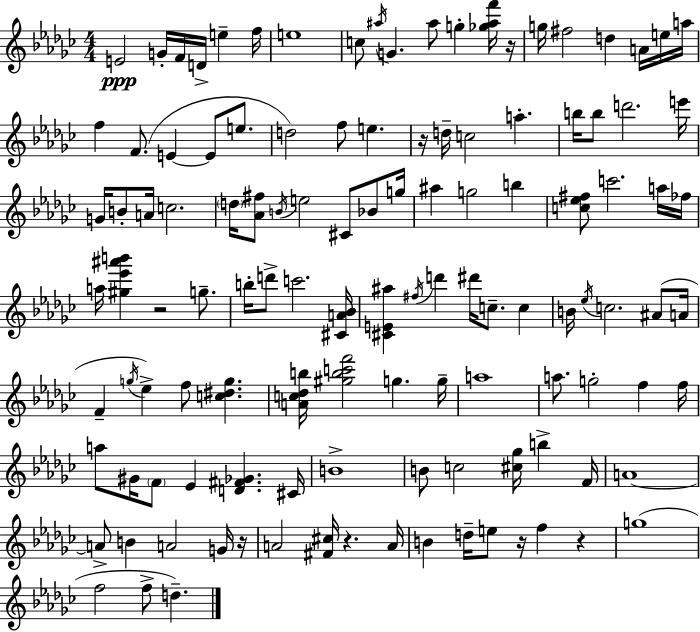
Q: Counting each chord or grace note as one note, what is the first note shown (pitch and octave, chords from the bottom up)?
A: E4